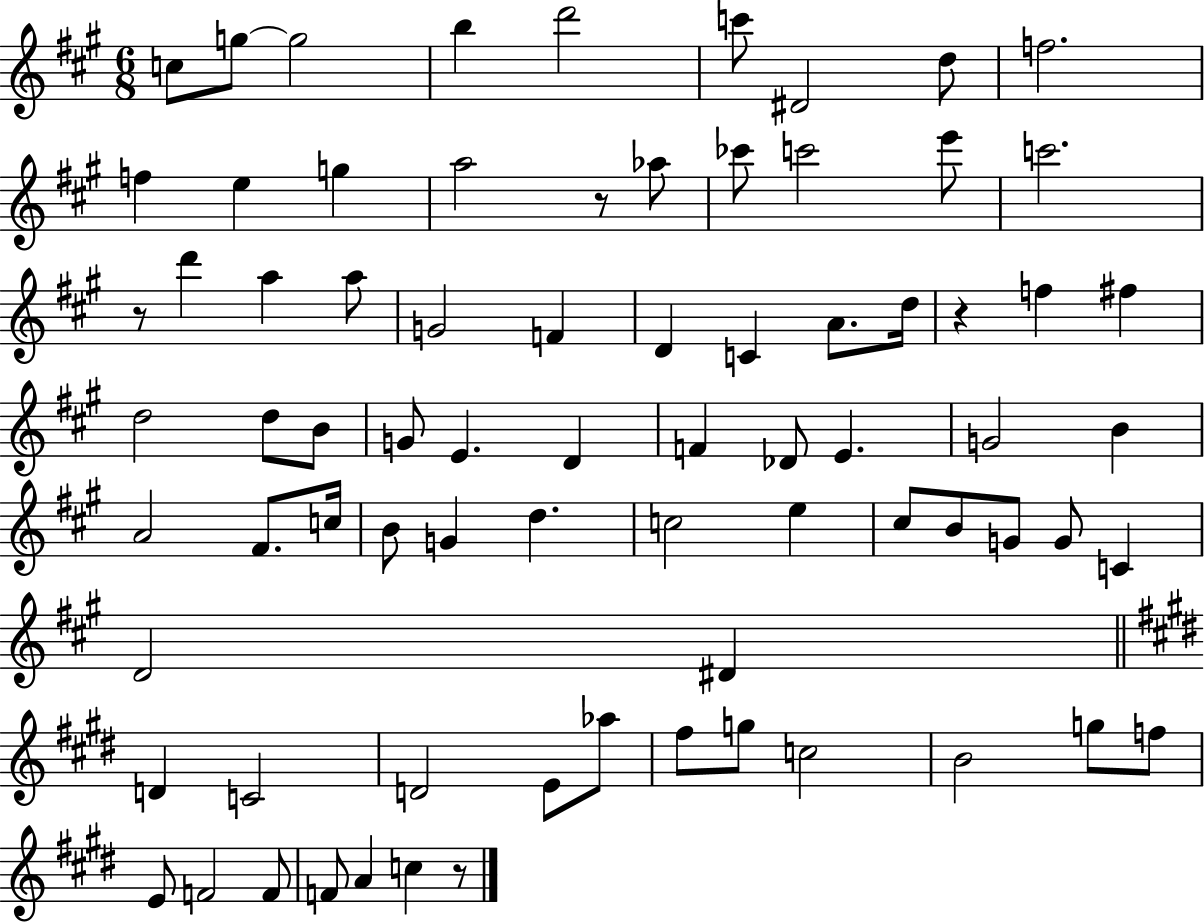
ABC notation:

X:1
T:
M:6/8
L:1/8
K:A
=c =g- =g4 | b2 d'4 | =c' ^D4 =d | =f6 |
=f2 e2 =g2 | a4 z _a | _c' =c'4 e' | =c'6 |
z d'2 a2 a | =G4 =F2 | D2 =C2 A3/2 d/2 | z2 =f2 ^f2 |
d4 d B | =G E3 D2 | =F2 _D E3 | =G4 B2 |
A4 F3/2 =c/2 | B =G2 d3 | =c4 e2 | c B =G =G =C2 |
D4 ^D2 ||
K:E
=D2 =C4 | =D4 E _a | f =g =c4 | B4 =g =f |
E =F4 =F | =F A2 =c2 z |]